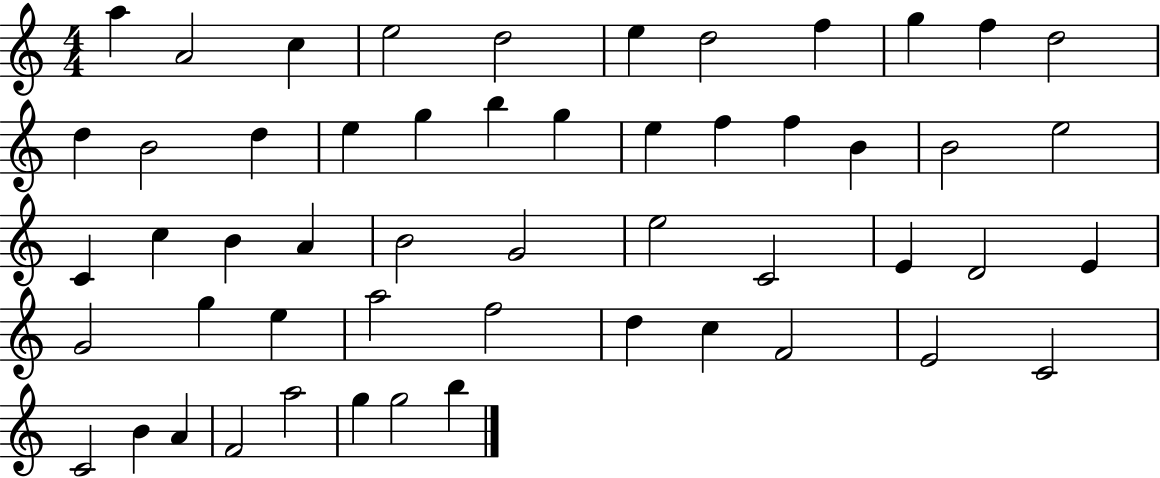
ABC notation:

X:1
T:
M:4/4
L:1/8
K:C
a2 A4 c2 | e4 d4 | e2 d4 f2 | g2 f2 d4 |
d2 B4 d2 | e2 g2 b2 g2 | e2 f2 f2 B2 | B4 e4 |
C2 c2 B2 A2 | B4 G4 | e4 C4 | E2 D4 E2 |
G4 g2 e2 | a4 f4 | d2 c2 F4 | E4 C4 |
C4 B2 A2 | F4 a4 | g2 g4 b2 |]